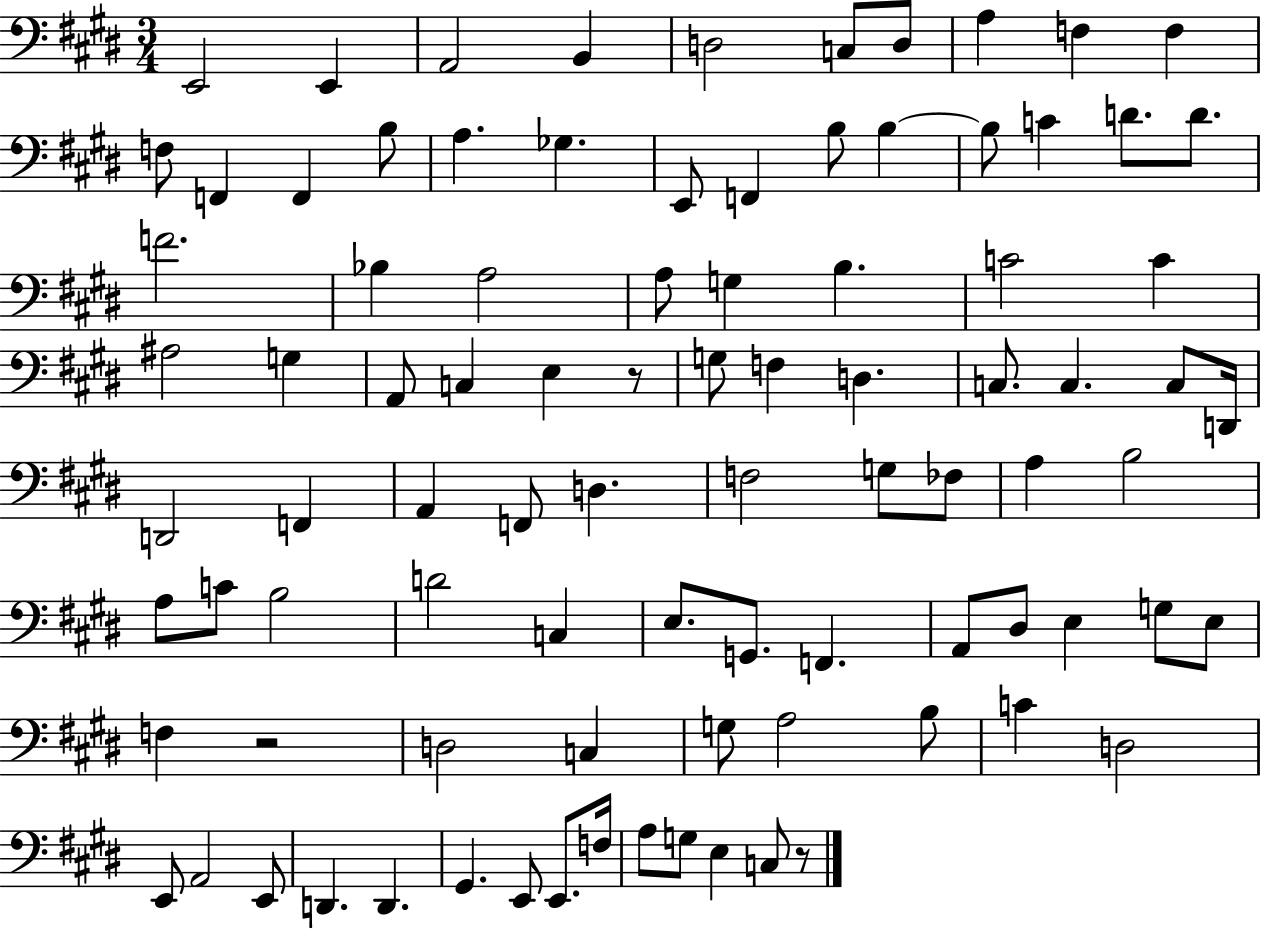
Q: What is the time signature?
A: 3/4